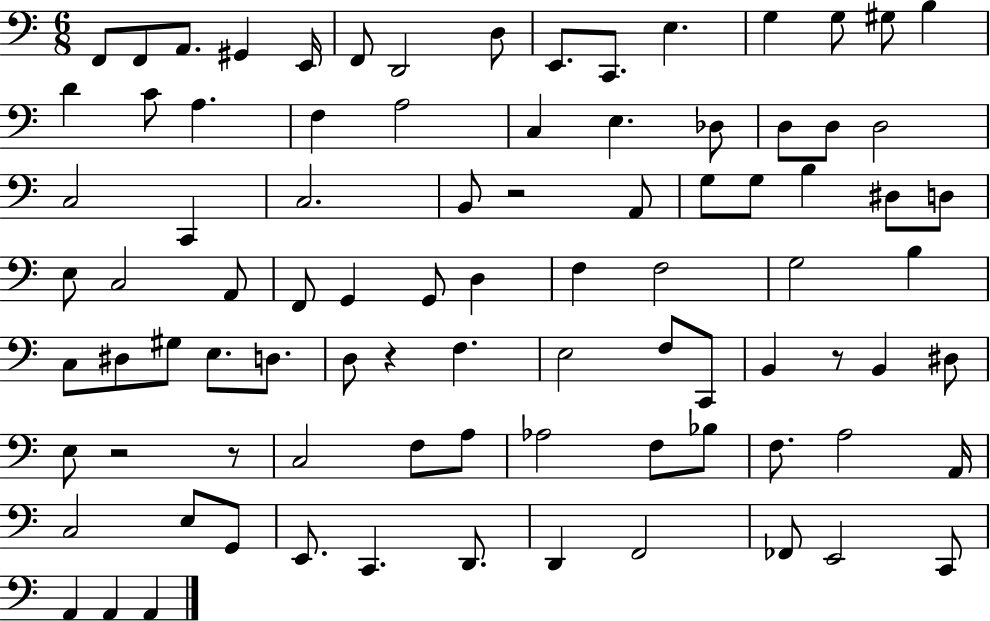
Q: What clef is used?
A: bass